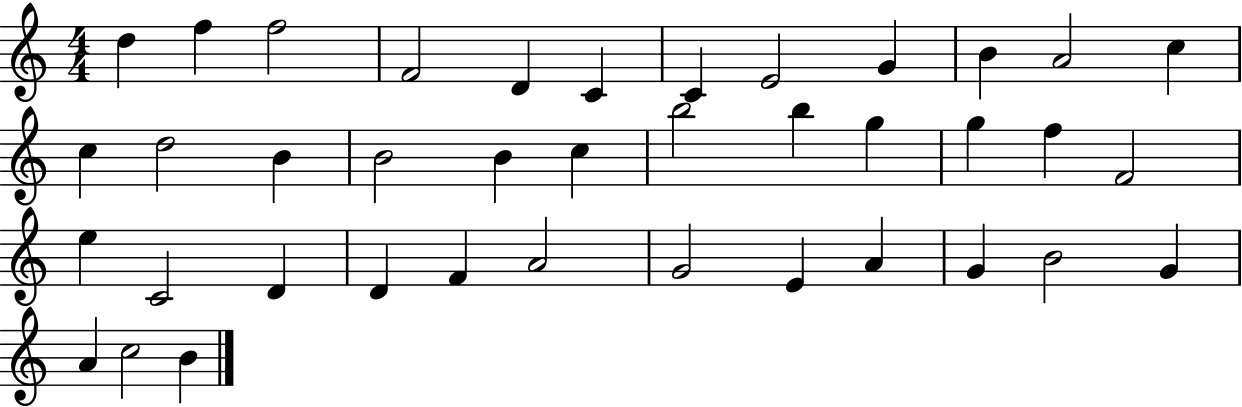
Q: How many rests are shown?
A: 0